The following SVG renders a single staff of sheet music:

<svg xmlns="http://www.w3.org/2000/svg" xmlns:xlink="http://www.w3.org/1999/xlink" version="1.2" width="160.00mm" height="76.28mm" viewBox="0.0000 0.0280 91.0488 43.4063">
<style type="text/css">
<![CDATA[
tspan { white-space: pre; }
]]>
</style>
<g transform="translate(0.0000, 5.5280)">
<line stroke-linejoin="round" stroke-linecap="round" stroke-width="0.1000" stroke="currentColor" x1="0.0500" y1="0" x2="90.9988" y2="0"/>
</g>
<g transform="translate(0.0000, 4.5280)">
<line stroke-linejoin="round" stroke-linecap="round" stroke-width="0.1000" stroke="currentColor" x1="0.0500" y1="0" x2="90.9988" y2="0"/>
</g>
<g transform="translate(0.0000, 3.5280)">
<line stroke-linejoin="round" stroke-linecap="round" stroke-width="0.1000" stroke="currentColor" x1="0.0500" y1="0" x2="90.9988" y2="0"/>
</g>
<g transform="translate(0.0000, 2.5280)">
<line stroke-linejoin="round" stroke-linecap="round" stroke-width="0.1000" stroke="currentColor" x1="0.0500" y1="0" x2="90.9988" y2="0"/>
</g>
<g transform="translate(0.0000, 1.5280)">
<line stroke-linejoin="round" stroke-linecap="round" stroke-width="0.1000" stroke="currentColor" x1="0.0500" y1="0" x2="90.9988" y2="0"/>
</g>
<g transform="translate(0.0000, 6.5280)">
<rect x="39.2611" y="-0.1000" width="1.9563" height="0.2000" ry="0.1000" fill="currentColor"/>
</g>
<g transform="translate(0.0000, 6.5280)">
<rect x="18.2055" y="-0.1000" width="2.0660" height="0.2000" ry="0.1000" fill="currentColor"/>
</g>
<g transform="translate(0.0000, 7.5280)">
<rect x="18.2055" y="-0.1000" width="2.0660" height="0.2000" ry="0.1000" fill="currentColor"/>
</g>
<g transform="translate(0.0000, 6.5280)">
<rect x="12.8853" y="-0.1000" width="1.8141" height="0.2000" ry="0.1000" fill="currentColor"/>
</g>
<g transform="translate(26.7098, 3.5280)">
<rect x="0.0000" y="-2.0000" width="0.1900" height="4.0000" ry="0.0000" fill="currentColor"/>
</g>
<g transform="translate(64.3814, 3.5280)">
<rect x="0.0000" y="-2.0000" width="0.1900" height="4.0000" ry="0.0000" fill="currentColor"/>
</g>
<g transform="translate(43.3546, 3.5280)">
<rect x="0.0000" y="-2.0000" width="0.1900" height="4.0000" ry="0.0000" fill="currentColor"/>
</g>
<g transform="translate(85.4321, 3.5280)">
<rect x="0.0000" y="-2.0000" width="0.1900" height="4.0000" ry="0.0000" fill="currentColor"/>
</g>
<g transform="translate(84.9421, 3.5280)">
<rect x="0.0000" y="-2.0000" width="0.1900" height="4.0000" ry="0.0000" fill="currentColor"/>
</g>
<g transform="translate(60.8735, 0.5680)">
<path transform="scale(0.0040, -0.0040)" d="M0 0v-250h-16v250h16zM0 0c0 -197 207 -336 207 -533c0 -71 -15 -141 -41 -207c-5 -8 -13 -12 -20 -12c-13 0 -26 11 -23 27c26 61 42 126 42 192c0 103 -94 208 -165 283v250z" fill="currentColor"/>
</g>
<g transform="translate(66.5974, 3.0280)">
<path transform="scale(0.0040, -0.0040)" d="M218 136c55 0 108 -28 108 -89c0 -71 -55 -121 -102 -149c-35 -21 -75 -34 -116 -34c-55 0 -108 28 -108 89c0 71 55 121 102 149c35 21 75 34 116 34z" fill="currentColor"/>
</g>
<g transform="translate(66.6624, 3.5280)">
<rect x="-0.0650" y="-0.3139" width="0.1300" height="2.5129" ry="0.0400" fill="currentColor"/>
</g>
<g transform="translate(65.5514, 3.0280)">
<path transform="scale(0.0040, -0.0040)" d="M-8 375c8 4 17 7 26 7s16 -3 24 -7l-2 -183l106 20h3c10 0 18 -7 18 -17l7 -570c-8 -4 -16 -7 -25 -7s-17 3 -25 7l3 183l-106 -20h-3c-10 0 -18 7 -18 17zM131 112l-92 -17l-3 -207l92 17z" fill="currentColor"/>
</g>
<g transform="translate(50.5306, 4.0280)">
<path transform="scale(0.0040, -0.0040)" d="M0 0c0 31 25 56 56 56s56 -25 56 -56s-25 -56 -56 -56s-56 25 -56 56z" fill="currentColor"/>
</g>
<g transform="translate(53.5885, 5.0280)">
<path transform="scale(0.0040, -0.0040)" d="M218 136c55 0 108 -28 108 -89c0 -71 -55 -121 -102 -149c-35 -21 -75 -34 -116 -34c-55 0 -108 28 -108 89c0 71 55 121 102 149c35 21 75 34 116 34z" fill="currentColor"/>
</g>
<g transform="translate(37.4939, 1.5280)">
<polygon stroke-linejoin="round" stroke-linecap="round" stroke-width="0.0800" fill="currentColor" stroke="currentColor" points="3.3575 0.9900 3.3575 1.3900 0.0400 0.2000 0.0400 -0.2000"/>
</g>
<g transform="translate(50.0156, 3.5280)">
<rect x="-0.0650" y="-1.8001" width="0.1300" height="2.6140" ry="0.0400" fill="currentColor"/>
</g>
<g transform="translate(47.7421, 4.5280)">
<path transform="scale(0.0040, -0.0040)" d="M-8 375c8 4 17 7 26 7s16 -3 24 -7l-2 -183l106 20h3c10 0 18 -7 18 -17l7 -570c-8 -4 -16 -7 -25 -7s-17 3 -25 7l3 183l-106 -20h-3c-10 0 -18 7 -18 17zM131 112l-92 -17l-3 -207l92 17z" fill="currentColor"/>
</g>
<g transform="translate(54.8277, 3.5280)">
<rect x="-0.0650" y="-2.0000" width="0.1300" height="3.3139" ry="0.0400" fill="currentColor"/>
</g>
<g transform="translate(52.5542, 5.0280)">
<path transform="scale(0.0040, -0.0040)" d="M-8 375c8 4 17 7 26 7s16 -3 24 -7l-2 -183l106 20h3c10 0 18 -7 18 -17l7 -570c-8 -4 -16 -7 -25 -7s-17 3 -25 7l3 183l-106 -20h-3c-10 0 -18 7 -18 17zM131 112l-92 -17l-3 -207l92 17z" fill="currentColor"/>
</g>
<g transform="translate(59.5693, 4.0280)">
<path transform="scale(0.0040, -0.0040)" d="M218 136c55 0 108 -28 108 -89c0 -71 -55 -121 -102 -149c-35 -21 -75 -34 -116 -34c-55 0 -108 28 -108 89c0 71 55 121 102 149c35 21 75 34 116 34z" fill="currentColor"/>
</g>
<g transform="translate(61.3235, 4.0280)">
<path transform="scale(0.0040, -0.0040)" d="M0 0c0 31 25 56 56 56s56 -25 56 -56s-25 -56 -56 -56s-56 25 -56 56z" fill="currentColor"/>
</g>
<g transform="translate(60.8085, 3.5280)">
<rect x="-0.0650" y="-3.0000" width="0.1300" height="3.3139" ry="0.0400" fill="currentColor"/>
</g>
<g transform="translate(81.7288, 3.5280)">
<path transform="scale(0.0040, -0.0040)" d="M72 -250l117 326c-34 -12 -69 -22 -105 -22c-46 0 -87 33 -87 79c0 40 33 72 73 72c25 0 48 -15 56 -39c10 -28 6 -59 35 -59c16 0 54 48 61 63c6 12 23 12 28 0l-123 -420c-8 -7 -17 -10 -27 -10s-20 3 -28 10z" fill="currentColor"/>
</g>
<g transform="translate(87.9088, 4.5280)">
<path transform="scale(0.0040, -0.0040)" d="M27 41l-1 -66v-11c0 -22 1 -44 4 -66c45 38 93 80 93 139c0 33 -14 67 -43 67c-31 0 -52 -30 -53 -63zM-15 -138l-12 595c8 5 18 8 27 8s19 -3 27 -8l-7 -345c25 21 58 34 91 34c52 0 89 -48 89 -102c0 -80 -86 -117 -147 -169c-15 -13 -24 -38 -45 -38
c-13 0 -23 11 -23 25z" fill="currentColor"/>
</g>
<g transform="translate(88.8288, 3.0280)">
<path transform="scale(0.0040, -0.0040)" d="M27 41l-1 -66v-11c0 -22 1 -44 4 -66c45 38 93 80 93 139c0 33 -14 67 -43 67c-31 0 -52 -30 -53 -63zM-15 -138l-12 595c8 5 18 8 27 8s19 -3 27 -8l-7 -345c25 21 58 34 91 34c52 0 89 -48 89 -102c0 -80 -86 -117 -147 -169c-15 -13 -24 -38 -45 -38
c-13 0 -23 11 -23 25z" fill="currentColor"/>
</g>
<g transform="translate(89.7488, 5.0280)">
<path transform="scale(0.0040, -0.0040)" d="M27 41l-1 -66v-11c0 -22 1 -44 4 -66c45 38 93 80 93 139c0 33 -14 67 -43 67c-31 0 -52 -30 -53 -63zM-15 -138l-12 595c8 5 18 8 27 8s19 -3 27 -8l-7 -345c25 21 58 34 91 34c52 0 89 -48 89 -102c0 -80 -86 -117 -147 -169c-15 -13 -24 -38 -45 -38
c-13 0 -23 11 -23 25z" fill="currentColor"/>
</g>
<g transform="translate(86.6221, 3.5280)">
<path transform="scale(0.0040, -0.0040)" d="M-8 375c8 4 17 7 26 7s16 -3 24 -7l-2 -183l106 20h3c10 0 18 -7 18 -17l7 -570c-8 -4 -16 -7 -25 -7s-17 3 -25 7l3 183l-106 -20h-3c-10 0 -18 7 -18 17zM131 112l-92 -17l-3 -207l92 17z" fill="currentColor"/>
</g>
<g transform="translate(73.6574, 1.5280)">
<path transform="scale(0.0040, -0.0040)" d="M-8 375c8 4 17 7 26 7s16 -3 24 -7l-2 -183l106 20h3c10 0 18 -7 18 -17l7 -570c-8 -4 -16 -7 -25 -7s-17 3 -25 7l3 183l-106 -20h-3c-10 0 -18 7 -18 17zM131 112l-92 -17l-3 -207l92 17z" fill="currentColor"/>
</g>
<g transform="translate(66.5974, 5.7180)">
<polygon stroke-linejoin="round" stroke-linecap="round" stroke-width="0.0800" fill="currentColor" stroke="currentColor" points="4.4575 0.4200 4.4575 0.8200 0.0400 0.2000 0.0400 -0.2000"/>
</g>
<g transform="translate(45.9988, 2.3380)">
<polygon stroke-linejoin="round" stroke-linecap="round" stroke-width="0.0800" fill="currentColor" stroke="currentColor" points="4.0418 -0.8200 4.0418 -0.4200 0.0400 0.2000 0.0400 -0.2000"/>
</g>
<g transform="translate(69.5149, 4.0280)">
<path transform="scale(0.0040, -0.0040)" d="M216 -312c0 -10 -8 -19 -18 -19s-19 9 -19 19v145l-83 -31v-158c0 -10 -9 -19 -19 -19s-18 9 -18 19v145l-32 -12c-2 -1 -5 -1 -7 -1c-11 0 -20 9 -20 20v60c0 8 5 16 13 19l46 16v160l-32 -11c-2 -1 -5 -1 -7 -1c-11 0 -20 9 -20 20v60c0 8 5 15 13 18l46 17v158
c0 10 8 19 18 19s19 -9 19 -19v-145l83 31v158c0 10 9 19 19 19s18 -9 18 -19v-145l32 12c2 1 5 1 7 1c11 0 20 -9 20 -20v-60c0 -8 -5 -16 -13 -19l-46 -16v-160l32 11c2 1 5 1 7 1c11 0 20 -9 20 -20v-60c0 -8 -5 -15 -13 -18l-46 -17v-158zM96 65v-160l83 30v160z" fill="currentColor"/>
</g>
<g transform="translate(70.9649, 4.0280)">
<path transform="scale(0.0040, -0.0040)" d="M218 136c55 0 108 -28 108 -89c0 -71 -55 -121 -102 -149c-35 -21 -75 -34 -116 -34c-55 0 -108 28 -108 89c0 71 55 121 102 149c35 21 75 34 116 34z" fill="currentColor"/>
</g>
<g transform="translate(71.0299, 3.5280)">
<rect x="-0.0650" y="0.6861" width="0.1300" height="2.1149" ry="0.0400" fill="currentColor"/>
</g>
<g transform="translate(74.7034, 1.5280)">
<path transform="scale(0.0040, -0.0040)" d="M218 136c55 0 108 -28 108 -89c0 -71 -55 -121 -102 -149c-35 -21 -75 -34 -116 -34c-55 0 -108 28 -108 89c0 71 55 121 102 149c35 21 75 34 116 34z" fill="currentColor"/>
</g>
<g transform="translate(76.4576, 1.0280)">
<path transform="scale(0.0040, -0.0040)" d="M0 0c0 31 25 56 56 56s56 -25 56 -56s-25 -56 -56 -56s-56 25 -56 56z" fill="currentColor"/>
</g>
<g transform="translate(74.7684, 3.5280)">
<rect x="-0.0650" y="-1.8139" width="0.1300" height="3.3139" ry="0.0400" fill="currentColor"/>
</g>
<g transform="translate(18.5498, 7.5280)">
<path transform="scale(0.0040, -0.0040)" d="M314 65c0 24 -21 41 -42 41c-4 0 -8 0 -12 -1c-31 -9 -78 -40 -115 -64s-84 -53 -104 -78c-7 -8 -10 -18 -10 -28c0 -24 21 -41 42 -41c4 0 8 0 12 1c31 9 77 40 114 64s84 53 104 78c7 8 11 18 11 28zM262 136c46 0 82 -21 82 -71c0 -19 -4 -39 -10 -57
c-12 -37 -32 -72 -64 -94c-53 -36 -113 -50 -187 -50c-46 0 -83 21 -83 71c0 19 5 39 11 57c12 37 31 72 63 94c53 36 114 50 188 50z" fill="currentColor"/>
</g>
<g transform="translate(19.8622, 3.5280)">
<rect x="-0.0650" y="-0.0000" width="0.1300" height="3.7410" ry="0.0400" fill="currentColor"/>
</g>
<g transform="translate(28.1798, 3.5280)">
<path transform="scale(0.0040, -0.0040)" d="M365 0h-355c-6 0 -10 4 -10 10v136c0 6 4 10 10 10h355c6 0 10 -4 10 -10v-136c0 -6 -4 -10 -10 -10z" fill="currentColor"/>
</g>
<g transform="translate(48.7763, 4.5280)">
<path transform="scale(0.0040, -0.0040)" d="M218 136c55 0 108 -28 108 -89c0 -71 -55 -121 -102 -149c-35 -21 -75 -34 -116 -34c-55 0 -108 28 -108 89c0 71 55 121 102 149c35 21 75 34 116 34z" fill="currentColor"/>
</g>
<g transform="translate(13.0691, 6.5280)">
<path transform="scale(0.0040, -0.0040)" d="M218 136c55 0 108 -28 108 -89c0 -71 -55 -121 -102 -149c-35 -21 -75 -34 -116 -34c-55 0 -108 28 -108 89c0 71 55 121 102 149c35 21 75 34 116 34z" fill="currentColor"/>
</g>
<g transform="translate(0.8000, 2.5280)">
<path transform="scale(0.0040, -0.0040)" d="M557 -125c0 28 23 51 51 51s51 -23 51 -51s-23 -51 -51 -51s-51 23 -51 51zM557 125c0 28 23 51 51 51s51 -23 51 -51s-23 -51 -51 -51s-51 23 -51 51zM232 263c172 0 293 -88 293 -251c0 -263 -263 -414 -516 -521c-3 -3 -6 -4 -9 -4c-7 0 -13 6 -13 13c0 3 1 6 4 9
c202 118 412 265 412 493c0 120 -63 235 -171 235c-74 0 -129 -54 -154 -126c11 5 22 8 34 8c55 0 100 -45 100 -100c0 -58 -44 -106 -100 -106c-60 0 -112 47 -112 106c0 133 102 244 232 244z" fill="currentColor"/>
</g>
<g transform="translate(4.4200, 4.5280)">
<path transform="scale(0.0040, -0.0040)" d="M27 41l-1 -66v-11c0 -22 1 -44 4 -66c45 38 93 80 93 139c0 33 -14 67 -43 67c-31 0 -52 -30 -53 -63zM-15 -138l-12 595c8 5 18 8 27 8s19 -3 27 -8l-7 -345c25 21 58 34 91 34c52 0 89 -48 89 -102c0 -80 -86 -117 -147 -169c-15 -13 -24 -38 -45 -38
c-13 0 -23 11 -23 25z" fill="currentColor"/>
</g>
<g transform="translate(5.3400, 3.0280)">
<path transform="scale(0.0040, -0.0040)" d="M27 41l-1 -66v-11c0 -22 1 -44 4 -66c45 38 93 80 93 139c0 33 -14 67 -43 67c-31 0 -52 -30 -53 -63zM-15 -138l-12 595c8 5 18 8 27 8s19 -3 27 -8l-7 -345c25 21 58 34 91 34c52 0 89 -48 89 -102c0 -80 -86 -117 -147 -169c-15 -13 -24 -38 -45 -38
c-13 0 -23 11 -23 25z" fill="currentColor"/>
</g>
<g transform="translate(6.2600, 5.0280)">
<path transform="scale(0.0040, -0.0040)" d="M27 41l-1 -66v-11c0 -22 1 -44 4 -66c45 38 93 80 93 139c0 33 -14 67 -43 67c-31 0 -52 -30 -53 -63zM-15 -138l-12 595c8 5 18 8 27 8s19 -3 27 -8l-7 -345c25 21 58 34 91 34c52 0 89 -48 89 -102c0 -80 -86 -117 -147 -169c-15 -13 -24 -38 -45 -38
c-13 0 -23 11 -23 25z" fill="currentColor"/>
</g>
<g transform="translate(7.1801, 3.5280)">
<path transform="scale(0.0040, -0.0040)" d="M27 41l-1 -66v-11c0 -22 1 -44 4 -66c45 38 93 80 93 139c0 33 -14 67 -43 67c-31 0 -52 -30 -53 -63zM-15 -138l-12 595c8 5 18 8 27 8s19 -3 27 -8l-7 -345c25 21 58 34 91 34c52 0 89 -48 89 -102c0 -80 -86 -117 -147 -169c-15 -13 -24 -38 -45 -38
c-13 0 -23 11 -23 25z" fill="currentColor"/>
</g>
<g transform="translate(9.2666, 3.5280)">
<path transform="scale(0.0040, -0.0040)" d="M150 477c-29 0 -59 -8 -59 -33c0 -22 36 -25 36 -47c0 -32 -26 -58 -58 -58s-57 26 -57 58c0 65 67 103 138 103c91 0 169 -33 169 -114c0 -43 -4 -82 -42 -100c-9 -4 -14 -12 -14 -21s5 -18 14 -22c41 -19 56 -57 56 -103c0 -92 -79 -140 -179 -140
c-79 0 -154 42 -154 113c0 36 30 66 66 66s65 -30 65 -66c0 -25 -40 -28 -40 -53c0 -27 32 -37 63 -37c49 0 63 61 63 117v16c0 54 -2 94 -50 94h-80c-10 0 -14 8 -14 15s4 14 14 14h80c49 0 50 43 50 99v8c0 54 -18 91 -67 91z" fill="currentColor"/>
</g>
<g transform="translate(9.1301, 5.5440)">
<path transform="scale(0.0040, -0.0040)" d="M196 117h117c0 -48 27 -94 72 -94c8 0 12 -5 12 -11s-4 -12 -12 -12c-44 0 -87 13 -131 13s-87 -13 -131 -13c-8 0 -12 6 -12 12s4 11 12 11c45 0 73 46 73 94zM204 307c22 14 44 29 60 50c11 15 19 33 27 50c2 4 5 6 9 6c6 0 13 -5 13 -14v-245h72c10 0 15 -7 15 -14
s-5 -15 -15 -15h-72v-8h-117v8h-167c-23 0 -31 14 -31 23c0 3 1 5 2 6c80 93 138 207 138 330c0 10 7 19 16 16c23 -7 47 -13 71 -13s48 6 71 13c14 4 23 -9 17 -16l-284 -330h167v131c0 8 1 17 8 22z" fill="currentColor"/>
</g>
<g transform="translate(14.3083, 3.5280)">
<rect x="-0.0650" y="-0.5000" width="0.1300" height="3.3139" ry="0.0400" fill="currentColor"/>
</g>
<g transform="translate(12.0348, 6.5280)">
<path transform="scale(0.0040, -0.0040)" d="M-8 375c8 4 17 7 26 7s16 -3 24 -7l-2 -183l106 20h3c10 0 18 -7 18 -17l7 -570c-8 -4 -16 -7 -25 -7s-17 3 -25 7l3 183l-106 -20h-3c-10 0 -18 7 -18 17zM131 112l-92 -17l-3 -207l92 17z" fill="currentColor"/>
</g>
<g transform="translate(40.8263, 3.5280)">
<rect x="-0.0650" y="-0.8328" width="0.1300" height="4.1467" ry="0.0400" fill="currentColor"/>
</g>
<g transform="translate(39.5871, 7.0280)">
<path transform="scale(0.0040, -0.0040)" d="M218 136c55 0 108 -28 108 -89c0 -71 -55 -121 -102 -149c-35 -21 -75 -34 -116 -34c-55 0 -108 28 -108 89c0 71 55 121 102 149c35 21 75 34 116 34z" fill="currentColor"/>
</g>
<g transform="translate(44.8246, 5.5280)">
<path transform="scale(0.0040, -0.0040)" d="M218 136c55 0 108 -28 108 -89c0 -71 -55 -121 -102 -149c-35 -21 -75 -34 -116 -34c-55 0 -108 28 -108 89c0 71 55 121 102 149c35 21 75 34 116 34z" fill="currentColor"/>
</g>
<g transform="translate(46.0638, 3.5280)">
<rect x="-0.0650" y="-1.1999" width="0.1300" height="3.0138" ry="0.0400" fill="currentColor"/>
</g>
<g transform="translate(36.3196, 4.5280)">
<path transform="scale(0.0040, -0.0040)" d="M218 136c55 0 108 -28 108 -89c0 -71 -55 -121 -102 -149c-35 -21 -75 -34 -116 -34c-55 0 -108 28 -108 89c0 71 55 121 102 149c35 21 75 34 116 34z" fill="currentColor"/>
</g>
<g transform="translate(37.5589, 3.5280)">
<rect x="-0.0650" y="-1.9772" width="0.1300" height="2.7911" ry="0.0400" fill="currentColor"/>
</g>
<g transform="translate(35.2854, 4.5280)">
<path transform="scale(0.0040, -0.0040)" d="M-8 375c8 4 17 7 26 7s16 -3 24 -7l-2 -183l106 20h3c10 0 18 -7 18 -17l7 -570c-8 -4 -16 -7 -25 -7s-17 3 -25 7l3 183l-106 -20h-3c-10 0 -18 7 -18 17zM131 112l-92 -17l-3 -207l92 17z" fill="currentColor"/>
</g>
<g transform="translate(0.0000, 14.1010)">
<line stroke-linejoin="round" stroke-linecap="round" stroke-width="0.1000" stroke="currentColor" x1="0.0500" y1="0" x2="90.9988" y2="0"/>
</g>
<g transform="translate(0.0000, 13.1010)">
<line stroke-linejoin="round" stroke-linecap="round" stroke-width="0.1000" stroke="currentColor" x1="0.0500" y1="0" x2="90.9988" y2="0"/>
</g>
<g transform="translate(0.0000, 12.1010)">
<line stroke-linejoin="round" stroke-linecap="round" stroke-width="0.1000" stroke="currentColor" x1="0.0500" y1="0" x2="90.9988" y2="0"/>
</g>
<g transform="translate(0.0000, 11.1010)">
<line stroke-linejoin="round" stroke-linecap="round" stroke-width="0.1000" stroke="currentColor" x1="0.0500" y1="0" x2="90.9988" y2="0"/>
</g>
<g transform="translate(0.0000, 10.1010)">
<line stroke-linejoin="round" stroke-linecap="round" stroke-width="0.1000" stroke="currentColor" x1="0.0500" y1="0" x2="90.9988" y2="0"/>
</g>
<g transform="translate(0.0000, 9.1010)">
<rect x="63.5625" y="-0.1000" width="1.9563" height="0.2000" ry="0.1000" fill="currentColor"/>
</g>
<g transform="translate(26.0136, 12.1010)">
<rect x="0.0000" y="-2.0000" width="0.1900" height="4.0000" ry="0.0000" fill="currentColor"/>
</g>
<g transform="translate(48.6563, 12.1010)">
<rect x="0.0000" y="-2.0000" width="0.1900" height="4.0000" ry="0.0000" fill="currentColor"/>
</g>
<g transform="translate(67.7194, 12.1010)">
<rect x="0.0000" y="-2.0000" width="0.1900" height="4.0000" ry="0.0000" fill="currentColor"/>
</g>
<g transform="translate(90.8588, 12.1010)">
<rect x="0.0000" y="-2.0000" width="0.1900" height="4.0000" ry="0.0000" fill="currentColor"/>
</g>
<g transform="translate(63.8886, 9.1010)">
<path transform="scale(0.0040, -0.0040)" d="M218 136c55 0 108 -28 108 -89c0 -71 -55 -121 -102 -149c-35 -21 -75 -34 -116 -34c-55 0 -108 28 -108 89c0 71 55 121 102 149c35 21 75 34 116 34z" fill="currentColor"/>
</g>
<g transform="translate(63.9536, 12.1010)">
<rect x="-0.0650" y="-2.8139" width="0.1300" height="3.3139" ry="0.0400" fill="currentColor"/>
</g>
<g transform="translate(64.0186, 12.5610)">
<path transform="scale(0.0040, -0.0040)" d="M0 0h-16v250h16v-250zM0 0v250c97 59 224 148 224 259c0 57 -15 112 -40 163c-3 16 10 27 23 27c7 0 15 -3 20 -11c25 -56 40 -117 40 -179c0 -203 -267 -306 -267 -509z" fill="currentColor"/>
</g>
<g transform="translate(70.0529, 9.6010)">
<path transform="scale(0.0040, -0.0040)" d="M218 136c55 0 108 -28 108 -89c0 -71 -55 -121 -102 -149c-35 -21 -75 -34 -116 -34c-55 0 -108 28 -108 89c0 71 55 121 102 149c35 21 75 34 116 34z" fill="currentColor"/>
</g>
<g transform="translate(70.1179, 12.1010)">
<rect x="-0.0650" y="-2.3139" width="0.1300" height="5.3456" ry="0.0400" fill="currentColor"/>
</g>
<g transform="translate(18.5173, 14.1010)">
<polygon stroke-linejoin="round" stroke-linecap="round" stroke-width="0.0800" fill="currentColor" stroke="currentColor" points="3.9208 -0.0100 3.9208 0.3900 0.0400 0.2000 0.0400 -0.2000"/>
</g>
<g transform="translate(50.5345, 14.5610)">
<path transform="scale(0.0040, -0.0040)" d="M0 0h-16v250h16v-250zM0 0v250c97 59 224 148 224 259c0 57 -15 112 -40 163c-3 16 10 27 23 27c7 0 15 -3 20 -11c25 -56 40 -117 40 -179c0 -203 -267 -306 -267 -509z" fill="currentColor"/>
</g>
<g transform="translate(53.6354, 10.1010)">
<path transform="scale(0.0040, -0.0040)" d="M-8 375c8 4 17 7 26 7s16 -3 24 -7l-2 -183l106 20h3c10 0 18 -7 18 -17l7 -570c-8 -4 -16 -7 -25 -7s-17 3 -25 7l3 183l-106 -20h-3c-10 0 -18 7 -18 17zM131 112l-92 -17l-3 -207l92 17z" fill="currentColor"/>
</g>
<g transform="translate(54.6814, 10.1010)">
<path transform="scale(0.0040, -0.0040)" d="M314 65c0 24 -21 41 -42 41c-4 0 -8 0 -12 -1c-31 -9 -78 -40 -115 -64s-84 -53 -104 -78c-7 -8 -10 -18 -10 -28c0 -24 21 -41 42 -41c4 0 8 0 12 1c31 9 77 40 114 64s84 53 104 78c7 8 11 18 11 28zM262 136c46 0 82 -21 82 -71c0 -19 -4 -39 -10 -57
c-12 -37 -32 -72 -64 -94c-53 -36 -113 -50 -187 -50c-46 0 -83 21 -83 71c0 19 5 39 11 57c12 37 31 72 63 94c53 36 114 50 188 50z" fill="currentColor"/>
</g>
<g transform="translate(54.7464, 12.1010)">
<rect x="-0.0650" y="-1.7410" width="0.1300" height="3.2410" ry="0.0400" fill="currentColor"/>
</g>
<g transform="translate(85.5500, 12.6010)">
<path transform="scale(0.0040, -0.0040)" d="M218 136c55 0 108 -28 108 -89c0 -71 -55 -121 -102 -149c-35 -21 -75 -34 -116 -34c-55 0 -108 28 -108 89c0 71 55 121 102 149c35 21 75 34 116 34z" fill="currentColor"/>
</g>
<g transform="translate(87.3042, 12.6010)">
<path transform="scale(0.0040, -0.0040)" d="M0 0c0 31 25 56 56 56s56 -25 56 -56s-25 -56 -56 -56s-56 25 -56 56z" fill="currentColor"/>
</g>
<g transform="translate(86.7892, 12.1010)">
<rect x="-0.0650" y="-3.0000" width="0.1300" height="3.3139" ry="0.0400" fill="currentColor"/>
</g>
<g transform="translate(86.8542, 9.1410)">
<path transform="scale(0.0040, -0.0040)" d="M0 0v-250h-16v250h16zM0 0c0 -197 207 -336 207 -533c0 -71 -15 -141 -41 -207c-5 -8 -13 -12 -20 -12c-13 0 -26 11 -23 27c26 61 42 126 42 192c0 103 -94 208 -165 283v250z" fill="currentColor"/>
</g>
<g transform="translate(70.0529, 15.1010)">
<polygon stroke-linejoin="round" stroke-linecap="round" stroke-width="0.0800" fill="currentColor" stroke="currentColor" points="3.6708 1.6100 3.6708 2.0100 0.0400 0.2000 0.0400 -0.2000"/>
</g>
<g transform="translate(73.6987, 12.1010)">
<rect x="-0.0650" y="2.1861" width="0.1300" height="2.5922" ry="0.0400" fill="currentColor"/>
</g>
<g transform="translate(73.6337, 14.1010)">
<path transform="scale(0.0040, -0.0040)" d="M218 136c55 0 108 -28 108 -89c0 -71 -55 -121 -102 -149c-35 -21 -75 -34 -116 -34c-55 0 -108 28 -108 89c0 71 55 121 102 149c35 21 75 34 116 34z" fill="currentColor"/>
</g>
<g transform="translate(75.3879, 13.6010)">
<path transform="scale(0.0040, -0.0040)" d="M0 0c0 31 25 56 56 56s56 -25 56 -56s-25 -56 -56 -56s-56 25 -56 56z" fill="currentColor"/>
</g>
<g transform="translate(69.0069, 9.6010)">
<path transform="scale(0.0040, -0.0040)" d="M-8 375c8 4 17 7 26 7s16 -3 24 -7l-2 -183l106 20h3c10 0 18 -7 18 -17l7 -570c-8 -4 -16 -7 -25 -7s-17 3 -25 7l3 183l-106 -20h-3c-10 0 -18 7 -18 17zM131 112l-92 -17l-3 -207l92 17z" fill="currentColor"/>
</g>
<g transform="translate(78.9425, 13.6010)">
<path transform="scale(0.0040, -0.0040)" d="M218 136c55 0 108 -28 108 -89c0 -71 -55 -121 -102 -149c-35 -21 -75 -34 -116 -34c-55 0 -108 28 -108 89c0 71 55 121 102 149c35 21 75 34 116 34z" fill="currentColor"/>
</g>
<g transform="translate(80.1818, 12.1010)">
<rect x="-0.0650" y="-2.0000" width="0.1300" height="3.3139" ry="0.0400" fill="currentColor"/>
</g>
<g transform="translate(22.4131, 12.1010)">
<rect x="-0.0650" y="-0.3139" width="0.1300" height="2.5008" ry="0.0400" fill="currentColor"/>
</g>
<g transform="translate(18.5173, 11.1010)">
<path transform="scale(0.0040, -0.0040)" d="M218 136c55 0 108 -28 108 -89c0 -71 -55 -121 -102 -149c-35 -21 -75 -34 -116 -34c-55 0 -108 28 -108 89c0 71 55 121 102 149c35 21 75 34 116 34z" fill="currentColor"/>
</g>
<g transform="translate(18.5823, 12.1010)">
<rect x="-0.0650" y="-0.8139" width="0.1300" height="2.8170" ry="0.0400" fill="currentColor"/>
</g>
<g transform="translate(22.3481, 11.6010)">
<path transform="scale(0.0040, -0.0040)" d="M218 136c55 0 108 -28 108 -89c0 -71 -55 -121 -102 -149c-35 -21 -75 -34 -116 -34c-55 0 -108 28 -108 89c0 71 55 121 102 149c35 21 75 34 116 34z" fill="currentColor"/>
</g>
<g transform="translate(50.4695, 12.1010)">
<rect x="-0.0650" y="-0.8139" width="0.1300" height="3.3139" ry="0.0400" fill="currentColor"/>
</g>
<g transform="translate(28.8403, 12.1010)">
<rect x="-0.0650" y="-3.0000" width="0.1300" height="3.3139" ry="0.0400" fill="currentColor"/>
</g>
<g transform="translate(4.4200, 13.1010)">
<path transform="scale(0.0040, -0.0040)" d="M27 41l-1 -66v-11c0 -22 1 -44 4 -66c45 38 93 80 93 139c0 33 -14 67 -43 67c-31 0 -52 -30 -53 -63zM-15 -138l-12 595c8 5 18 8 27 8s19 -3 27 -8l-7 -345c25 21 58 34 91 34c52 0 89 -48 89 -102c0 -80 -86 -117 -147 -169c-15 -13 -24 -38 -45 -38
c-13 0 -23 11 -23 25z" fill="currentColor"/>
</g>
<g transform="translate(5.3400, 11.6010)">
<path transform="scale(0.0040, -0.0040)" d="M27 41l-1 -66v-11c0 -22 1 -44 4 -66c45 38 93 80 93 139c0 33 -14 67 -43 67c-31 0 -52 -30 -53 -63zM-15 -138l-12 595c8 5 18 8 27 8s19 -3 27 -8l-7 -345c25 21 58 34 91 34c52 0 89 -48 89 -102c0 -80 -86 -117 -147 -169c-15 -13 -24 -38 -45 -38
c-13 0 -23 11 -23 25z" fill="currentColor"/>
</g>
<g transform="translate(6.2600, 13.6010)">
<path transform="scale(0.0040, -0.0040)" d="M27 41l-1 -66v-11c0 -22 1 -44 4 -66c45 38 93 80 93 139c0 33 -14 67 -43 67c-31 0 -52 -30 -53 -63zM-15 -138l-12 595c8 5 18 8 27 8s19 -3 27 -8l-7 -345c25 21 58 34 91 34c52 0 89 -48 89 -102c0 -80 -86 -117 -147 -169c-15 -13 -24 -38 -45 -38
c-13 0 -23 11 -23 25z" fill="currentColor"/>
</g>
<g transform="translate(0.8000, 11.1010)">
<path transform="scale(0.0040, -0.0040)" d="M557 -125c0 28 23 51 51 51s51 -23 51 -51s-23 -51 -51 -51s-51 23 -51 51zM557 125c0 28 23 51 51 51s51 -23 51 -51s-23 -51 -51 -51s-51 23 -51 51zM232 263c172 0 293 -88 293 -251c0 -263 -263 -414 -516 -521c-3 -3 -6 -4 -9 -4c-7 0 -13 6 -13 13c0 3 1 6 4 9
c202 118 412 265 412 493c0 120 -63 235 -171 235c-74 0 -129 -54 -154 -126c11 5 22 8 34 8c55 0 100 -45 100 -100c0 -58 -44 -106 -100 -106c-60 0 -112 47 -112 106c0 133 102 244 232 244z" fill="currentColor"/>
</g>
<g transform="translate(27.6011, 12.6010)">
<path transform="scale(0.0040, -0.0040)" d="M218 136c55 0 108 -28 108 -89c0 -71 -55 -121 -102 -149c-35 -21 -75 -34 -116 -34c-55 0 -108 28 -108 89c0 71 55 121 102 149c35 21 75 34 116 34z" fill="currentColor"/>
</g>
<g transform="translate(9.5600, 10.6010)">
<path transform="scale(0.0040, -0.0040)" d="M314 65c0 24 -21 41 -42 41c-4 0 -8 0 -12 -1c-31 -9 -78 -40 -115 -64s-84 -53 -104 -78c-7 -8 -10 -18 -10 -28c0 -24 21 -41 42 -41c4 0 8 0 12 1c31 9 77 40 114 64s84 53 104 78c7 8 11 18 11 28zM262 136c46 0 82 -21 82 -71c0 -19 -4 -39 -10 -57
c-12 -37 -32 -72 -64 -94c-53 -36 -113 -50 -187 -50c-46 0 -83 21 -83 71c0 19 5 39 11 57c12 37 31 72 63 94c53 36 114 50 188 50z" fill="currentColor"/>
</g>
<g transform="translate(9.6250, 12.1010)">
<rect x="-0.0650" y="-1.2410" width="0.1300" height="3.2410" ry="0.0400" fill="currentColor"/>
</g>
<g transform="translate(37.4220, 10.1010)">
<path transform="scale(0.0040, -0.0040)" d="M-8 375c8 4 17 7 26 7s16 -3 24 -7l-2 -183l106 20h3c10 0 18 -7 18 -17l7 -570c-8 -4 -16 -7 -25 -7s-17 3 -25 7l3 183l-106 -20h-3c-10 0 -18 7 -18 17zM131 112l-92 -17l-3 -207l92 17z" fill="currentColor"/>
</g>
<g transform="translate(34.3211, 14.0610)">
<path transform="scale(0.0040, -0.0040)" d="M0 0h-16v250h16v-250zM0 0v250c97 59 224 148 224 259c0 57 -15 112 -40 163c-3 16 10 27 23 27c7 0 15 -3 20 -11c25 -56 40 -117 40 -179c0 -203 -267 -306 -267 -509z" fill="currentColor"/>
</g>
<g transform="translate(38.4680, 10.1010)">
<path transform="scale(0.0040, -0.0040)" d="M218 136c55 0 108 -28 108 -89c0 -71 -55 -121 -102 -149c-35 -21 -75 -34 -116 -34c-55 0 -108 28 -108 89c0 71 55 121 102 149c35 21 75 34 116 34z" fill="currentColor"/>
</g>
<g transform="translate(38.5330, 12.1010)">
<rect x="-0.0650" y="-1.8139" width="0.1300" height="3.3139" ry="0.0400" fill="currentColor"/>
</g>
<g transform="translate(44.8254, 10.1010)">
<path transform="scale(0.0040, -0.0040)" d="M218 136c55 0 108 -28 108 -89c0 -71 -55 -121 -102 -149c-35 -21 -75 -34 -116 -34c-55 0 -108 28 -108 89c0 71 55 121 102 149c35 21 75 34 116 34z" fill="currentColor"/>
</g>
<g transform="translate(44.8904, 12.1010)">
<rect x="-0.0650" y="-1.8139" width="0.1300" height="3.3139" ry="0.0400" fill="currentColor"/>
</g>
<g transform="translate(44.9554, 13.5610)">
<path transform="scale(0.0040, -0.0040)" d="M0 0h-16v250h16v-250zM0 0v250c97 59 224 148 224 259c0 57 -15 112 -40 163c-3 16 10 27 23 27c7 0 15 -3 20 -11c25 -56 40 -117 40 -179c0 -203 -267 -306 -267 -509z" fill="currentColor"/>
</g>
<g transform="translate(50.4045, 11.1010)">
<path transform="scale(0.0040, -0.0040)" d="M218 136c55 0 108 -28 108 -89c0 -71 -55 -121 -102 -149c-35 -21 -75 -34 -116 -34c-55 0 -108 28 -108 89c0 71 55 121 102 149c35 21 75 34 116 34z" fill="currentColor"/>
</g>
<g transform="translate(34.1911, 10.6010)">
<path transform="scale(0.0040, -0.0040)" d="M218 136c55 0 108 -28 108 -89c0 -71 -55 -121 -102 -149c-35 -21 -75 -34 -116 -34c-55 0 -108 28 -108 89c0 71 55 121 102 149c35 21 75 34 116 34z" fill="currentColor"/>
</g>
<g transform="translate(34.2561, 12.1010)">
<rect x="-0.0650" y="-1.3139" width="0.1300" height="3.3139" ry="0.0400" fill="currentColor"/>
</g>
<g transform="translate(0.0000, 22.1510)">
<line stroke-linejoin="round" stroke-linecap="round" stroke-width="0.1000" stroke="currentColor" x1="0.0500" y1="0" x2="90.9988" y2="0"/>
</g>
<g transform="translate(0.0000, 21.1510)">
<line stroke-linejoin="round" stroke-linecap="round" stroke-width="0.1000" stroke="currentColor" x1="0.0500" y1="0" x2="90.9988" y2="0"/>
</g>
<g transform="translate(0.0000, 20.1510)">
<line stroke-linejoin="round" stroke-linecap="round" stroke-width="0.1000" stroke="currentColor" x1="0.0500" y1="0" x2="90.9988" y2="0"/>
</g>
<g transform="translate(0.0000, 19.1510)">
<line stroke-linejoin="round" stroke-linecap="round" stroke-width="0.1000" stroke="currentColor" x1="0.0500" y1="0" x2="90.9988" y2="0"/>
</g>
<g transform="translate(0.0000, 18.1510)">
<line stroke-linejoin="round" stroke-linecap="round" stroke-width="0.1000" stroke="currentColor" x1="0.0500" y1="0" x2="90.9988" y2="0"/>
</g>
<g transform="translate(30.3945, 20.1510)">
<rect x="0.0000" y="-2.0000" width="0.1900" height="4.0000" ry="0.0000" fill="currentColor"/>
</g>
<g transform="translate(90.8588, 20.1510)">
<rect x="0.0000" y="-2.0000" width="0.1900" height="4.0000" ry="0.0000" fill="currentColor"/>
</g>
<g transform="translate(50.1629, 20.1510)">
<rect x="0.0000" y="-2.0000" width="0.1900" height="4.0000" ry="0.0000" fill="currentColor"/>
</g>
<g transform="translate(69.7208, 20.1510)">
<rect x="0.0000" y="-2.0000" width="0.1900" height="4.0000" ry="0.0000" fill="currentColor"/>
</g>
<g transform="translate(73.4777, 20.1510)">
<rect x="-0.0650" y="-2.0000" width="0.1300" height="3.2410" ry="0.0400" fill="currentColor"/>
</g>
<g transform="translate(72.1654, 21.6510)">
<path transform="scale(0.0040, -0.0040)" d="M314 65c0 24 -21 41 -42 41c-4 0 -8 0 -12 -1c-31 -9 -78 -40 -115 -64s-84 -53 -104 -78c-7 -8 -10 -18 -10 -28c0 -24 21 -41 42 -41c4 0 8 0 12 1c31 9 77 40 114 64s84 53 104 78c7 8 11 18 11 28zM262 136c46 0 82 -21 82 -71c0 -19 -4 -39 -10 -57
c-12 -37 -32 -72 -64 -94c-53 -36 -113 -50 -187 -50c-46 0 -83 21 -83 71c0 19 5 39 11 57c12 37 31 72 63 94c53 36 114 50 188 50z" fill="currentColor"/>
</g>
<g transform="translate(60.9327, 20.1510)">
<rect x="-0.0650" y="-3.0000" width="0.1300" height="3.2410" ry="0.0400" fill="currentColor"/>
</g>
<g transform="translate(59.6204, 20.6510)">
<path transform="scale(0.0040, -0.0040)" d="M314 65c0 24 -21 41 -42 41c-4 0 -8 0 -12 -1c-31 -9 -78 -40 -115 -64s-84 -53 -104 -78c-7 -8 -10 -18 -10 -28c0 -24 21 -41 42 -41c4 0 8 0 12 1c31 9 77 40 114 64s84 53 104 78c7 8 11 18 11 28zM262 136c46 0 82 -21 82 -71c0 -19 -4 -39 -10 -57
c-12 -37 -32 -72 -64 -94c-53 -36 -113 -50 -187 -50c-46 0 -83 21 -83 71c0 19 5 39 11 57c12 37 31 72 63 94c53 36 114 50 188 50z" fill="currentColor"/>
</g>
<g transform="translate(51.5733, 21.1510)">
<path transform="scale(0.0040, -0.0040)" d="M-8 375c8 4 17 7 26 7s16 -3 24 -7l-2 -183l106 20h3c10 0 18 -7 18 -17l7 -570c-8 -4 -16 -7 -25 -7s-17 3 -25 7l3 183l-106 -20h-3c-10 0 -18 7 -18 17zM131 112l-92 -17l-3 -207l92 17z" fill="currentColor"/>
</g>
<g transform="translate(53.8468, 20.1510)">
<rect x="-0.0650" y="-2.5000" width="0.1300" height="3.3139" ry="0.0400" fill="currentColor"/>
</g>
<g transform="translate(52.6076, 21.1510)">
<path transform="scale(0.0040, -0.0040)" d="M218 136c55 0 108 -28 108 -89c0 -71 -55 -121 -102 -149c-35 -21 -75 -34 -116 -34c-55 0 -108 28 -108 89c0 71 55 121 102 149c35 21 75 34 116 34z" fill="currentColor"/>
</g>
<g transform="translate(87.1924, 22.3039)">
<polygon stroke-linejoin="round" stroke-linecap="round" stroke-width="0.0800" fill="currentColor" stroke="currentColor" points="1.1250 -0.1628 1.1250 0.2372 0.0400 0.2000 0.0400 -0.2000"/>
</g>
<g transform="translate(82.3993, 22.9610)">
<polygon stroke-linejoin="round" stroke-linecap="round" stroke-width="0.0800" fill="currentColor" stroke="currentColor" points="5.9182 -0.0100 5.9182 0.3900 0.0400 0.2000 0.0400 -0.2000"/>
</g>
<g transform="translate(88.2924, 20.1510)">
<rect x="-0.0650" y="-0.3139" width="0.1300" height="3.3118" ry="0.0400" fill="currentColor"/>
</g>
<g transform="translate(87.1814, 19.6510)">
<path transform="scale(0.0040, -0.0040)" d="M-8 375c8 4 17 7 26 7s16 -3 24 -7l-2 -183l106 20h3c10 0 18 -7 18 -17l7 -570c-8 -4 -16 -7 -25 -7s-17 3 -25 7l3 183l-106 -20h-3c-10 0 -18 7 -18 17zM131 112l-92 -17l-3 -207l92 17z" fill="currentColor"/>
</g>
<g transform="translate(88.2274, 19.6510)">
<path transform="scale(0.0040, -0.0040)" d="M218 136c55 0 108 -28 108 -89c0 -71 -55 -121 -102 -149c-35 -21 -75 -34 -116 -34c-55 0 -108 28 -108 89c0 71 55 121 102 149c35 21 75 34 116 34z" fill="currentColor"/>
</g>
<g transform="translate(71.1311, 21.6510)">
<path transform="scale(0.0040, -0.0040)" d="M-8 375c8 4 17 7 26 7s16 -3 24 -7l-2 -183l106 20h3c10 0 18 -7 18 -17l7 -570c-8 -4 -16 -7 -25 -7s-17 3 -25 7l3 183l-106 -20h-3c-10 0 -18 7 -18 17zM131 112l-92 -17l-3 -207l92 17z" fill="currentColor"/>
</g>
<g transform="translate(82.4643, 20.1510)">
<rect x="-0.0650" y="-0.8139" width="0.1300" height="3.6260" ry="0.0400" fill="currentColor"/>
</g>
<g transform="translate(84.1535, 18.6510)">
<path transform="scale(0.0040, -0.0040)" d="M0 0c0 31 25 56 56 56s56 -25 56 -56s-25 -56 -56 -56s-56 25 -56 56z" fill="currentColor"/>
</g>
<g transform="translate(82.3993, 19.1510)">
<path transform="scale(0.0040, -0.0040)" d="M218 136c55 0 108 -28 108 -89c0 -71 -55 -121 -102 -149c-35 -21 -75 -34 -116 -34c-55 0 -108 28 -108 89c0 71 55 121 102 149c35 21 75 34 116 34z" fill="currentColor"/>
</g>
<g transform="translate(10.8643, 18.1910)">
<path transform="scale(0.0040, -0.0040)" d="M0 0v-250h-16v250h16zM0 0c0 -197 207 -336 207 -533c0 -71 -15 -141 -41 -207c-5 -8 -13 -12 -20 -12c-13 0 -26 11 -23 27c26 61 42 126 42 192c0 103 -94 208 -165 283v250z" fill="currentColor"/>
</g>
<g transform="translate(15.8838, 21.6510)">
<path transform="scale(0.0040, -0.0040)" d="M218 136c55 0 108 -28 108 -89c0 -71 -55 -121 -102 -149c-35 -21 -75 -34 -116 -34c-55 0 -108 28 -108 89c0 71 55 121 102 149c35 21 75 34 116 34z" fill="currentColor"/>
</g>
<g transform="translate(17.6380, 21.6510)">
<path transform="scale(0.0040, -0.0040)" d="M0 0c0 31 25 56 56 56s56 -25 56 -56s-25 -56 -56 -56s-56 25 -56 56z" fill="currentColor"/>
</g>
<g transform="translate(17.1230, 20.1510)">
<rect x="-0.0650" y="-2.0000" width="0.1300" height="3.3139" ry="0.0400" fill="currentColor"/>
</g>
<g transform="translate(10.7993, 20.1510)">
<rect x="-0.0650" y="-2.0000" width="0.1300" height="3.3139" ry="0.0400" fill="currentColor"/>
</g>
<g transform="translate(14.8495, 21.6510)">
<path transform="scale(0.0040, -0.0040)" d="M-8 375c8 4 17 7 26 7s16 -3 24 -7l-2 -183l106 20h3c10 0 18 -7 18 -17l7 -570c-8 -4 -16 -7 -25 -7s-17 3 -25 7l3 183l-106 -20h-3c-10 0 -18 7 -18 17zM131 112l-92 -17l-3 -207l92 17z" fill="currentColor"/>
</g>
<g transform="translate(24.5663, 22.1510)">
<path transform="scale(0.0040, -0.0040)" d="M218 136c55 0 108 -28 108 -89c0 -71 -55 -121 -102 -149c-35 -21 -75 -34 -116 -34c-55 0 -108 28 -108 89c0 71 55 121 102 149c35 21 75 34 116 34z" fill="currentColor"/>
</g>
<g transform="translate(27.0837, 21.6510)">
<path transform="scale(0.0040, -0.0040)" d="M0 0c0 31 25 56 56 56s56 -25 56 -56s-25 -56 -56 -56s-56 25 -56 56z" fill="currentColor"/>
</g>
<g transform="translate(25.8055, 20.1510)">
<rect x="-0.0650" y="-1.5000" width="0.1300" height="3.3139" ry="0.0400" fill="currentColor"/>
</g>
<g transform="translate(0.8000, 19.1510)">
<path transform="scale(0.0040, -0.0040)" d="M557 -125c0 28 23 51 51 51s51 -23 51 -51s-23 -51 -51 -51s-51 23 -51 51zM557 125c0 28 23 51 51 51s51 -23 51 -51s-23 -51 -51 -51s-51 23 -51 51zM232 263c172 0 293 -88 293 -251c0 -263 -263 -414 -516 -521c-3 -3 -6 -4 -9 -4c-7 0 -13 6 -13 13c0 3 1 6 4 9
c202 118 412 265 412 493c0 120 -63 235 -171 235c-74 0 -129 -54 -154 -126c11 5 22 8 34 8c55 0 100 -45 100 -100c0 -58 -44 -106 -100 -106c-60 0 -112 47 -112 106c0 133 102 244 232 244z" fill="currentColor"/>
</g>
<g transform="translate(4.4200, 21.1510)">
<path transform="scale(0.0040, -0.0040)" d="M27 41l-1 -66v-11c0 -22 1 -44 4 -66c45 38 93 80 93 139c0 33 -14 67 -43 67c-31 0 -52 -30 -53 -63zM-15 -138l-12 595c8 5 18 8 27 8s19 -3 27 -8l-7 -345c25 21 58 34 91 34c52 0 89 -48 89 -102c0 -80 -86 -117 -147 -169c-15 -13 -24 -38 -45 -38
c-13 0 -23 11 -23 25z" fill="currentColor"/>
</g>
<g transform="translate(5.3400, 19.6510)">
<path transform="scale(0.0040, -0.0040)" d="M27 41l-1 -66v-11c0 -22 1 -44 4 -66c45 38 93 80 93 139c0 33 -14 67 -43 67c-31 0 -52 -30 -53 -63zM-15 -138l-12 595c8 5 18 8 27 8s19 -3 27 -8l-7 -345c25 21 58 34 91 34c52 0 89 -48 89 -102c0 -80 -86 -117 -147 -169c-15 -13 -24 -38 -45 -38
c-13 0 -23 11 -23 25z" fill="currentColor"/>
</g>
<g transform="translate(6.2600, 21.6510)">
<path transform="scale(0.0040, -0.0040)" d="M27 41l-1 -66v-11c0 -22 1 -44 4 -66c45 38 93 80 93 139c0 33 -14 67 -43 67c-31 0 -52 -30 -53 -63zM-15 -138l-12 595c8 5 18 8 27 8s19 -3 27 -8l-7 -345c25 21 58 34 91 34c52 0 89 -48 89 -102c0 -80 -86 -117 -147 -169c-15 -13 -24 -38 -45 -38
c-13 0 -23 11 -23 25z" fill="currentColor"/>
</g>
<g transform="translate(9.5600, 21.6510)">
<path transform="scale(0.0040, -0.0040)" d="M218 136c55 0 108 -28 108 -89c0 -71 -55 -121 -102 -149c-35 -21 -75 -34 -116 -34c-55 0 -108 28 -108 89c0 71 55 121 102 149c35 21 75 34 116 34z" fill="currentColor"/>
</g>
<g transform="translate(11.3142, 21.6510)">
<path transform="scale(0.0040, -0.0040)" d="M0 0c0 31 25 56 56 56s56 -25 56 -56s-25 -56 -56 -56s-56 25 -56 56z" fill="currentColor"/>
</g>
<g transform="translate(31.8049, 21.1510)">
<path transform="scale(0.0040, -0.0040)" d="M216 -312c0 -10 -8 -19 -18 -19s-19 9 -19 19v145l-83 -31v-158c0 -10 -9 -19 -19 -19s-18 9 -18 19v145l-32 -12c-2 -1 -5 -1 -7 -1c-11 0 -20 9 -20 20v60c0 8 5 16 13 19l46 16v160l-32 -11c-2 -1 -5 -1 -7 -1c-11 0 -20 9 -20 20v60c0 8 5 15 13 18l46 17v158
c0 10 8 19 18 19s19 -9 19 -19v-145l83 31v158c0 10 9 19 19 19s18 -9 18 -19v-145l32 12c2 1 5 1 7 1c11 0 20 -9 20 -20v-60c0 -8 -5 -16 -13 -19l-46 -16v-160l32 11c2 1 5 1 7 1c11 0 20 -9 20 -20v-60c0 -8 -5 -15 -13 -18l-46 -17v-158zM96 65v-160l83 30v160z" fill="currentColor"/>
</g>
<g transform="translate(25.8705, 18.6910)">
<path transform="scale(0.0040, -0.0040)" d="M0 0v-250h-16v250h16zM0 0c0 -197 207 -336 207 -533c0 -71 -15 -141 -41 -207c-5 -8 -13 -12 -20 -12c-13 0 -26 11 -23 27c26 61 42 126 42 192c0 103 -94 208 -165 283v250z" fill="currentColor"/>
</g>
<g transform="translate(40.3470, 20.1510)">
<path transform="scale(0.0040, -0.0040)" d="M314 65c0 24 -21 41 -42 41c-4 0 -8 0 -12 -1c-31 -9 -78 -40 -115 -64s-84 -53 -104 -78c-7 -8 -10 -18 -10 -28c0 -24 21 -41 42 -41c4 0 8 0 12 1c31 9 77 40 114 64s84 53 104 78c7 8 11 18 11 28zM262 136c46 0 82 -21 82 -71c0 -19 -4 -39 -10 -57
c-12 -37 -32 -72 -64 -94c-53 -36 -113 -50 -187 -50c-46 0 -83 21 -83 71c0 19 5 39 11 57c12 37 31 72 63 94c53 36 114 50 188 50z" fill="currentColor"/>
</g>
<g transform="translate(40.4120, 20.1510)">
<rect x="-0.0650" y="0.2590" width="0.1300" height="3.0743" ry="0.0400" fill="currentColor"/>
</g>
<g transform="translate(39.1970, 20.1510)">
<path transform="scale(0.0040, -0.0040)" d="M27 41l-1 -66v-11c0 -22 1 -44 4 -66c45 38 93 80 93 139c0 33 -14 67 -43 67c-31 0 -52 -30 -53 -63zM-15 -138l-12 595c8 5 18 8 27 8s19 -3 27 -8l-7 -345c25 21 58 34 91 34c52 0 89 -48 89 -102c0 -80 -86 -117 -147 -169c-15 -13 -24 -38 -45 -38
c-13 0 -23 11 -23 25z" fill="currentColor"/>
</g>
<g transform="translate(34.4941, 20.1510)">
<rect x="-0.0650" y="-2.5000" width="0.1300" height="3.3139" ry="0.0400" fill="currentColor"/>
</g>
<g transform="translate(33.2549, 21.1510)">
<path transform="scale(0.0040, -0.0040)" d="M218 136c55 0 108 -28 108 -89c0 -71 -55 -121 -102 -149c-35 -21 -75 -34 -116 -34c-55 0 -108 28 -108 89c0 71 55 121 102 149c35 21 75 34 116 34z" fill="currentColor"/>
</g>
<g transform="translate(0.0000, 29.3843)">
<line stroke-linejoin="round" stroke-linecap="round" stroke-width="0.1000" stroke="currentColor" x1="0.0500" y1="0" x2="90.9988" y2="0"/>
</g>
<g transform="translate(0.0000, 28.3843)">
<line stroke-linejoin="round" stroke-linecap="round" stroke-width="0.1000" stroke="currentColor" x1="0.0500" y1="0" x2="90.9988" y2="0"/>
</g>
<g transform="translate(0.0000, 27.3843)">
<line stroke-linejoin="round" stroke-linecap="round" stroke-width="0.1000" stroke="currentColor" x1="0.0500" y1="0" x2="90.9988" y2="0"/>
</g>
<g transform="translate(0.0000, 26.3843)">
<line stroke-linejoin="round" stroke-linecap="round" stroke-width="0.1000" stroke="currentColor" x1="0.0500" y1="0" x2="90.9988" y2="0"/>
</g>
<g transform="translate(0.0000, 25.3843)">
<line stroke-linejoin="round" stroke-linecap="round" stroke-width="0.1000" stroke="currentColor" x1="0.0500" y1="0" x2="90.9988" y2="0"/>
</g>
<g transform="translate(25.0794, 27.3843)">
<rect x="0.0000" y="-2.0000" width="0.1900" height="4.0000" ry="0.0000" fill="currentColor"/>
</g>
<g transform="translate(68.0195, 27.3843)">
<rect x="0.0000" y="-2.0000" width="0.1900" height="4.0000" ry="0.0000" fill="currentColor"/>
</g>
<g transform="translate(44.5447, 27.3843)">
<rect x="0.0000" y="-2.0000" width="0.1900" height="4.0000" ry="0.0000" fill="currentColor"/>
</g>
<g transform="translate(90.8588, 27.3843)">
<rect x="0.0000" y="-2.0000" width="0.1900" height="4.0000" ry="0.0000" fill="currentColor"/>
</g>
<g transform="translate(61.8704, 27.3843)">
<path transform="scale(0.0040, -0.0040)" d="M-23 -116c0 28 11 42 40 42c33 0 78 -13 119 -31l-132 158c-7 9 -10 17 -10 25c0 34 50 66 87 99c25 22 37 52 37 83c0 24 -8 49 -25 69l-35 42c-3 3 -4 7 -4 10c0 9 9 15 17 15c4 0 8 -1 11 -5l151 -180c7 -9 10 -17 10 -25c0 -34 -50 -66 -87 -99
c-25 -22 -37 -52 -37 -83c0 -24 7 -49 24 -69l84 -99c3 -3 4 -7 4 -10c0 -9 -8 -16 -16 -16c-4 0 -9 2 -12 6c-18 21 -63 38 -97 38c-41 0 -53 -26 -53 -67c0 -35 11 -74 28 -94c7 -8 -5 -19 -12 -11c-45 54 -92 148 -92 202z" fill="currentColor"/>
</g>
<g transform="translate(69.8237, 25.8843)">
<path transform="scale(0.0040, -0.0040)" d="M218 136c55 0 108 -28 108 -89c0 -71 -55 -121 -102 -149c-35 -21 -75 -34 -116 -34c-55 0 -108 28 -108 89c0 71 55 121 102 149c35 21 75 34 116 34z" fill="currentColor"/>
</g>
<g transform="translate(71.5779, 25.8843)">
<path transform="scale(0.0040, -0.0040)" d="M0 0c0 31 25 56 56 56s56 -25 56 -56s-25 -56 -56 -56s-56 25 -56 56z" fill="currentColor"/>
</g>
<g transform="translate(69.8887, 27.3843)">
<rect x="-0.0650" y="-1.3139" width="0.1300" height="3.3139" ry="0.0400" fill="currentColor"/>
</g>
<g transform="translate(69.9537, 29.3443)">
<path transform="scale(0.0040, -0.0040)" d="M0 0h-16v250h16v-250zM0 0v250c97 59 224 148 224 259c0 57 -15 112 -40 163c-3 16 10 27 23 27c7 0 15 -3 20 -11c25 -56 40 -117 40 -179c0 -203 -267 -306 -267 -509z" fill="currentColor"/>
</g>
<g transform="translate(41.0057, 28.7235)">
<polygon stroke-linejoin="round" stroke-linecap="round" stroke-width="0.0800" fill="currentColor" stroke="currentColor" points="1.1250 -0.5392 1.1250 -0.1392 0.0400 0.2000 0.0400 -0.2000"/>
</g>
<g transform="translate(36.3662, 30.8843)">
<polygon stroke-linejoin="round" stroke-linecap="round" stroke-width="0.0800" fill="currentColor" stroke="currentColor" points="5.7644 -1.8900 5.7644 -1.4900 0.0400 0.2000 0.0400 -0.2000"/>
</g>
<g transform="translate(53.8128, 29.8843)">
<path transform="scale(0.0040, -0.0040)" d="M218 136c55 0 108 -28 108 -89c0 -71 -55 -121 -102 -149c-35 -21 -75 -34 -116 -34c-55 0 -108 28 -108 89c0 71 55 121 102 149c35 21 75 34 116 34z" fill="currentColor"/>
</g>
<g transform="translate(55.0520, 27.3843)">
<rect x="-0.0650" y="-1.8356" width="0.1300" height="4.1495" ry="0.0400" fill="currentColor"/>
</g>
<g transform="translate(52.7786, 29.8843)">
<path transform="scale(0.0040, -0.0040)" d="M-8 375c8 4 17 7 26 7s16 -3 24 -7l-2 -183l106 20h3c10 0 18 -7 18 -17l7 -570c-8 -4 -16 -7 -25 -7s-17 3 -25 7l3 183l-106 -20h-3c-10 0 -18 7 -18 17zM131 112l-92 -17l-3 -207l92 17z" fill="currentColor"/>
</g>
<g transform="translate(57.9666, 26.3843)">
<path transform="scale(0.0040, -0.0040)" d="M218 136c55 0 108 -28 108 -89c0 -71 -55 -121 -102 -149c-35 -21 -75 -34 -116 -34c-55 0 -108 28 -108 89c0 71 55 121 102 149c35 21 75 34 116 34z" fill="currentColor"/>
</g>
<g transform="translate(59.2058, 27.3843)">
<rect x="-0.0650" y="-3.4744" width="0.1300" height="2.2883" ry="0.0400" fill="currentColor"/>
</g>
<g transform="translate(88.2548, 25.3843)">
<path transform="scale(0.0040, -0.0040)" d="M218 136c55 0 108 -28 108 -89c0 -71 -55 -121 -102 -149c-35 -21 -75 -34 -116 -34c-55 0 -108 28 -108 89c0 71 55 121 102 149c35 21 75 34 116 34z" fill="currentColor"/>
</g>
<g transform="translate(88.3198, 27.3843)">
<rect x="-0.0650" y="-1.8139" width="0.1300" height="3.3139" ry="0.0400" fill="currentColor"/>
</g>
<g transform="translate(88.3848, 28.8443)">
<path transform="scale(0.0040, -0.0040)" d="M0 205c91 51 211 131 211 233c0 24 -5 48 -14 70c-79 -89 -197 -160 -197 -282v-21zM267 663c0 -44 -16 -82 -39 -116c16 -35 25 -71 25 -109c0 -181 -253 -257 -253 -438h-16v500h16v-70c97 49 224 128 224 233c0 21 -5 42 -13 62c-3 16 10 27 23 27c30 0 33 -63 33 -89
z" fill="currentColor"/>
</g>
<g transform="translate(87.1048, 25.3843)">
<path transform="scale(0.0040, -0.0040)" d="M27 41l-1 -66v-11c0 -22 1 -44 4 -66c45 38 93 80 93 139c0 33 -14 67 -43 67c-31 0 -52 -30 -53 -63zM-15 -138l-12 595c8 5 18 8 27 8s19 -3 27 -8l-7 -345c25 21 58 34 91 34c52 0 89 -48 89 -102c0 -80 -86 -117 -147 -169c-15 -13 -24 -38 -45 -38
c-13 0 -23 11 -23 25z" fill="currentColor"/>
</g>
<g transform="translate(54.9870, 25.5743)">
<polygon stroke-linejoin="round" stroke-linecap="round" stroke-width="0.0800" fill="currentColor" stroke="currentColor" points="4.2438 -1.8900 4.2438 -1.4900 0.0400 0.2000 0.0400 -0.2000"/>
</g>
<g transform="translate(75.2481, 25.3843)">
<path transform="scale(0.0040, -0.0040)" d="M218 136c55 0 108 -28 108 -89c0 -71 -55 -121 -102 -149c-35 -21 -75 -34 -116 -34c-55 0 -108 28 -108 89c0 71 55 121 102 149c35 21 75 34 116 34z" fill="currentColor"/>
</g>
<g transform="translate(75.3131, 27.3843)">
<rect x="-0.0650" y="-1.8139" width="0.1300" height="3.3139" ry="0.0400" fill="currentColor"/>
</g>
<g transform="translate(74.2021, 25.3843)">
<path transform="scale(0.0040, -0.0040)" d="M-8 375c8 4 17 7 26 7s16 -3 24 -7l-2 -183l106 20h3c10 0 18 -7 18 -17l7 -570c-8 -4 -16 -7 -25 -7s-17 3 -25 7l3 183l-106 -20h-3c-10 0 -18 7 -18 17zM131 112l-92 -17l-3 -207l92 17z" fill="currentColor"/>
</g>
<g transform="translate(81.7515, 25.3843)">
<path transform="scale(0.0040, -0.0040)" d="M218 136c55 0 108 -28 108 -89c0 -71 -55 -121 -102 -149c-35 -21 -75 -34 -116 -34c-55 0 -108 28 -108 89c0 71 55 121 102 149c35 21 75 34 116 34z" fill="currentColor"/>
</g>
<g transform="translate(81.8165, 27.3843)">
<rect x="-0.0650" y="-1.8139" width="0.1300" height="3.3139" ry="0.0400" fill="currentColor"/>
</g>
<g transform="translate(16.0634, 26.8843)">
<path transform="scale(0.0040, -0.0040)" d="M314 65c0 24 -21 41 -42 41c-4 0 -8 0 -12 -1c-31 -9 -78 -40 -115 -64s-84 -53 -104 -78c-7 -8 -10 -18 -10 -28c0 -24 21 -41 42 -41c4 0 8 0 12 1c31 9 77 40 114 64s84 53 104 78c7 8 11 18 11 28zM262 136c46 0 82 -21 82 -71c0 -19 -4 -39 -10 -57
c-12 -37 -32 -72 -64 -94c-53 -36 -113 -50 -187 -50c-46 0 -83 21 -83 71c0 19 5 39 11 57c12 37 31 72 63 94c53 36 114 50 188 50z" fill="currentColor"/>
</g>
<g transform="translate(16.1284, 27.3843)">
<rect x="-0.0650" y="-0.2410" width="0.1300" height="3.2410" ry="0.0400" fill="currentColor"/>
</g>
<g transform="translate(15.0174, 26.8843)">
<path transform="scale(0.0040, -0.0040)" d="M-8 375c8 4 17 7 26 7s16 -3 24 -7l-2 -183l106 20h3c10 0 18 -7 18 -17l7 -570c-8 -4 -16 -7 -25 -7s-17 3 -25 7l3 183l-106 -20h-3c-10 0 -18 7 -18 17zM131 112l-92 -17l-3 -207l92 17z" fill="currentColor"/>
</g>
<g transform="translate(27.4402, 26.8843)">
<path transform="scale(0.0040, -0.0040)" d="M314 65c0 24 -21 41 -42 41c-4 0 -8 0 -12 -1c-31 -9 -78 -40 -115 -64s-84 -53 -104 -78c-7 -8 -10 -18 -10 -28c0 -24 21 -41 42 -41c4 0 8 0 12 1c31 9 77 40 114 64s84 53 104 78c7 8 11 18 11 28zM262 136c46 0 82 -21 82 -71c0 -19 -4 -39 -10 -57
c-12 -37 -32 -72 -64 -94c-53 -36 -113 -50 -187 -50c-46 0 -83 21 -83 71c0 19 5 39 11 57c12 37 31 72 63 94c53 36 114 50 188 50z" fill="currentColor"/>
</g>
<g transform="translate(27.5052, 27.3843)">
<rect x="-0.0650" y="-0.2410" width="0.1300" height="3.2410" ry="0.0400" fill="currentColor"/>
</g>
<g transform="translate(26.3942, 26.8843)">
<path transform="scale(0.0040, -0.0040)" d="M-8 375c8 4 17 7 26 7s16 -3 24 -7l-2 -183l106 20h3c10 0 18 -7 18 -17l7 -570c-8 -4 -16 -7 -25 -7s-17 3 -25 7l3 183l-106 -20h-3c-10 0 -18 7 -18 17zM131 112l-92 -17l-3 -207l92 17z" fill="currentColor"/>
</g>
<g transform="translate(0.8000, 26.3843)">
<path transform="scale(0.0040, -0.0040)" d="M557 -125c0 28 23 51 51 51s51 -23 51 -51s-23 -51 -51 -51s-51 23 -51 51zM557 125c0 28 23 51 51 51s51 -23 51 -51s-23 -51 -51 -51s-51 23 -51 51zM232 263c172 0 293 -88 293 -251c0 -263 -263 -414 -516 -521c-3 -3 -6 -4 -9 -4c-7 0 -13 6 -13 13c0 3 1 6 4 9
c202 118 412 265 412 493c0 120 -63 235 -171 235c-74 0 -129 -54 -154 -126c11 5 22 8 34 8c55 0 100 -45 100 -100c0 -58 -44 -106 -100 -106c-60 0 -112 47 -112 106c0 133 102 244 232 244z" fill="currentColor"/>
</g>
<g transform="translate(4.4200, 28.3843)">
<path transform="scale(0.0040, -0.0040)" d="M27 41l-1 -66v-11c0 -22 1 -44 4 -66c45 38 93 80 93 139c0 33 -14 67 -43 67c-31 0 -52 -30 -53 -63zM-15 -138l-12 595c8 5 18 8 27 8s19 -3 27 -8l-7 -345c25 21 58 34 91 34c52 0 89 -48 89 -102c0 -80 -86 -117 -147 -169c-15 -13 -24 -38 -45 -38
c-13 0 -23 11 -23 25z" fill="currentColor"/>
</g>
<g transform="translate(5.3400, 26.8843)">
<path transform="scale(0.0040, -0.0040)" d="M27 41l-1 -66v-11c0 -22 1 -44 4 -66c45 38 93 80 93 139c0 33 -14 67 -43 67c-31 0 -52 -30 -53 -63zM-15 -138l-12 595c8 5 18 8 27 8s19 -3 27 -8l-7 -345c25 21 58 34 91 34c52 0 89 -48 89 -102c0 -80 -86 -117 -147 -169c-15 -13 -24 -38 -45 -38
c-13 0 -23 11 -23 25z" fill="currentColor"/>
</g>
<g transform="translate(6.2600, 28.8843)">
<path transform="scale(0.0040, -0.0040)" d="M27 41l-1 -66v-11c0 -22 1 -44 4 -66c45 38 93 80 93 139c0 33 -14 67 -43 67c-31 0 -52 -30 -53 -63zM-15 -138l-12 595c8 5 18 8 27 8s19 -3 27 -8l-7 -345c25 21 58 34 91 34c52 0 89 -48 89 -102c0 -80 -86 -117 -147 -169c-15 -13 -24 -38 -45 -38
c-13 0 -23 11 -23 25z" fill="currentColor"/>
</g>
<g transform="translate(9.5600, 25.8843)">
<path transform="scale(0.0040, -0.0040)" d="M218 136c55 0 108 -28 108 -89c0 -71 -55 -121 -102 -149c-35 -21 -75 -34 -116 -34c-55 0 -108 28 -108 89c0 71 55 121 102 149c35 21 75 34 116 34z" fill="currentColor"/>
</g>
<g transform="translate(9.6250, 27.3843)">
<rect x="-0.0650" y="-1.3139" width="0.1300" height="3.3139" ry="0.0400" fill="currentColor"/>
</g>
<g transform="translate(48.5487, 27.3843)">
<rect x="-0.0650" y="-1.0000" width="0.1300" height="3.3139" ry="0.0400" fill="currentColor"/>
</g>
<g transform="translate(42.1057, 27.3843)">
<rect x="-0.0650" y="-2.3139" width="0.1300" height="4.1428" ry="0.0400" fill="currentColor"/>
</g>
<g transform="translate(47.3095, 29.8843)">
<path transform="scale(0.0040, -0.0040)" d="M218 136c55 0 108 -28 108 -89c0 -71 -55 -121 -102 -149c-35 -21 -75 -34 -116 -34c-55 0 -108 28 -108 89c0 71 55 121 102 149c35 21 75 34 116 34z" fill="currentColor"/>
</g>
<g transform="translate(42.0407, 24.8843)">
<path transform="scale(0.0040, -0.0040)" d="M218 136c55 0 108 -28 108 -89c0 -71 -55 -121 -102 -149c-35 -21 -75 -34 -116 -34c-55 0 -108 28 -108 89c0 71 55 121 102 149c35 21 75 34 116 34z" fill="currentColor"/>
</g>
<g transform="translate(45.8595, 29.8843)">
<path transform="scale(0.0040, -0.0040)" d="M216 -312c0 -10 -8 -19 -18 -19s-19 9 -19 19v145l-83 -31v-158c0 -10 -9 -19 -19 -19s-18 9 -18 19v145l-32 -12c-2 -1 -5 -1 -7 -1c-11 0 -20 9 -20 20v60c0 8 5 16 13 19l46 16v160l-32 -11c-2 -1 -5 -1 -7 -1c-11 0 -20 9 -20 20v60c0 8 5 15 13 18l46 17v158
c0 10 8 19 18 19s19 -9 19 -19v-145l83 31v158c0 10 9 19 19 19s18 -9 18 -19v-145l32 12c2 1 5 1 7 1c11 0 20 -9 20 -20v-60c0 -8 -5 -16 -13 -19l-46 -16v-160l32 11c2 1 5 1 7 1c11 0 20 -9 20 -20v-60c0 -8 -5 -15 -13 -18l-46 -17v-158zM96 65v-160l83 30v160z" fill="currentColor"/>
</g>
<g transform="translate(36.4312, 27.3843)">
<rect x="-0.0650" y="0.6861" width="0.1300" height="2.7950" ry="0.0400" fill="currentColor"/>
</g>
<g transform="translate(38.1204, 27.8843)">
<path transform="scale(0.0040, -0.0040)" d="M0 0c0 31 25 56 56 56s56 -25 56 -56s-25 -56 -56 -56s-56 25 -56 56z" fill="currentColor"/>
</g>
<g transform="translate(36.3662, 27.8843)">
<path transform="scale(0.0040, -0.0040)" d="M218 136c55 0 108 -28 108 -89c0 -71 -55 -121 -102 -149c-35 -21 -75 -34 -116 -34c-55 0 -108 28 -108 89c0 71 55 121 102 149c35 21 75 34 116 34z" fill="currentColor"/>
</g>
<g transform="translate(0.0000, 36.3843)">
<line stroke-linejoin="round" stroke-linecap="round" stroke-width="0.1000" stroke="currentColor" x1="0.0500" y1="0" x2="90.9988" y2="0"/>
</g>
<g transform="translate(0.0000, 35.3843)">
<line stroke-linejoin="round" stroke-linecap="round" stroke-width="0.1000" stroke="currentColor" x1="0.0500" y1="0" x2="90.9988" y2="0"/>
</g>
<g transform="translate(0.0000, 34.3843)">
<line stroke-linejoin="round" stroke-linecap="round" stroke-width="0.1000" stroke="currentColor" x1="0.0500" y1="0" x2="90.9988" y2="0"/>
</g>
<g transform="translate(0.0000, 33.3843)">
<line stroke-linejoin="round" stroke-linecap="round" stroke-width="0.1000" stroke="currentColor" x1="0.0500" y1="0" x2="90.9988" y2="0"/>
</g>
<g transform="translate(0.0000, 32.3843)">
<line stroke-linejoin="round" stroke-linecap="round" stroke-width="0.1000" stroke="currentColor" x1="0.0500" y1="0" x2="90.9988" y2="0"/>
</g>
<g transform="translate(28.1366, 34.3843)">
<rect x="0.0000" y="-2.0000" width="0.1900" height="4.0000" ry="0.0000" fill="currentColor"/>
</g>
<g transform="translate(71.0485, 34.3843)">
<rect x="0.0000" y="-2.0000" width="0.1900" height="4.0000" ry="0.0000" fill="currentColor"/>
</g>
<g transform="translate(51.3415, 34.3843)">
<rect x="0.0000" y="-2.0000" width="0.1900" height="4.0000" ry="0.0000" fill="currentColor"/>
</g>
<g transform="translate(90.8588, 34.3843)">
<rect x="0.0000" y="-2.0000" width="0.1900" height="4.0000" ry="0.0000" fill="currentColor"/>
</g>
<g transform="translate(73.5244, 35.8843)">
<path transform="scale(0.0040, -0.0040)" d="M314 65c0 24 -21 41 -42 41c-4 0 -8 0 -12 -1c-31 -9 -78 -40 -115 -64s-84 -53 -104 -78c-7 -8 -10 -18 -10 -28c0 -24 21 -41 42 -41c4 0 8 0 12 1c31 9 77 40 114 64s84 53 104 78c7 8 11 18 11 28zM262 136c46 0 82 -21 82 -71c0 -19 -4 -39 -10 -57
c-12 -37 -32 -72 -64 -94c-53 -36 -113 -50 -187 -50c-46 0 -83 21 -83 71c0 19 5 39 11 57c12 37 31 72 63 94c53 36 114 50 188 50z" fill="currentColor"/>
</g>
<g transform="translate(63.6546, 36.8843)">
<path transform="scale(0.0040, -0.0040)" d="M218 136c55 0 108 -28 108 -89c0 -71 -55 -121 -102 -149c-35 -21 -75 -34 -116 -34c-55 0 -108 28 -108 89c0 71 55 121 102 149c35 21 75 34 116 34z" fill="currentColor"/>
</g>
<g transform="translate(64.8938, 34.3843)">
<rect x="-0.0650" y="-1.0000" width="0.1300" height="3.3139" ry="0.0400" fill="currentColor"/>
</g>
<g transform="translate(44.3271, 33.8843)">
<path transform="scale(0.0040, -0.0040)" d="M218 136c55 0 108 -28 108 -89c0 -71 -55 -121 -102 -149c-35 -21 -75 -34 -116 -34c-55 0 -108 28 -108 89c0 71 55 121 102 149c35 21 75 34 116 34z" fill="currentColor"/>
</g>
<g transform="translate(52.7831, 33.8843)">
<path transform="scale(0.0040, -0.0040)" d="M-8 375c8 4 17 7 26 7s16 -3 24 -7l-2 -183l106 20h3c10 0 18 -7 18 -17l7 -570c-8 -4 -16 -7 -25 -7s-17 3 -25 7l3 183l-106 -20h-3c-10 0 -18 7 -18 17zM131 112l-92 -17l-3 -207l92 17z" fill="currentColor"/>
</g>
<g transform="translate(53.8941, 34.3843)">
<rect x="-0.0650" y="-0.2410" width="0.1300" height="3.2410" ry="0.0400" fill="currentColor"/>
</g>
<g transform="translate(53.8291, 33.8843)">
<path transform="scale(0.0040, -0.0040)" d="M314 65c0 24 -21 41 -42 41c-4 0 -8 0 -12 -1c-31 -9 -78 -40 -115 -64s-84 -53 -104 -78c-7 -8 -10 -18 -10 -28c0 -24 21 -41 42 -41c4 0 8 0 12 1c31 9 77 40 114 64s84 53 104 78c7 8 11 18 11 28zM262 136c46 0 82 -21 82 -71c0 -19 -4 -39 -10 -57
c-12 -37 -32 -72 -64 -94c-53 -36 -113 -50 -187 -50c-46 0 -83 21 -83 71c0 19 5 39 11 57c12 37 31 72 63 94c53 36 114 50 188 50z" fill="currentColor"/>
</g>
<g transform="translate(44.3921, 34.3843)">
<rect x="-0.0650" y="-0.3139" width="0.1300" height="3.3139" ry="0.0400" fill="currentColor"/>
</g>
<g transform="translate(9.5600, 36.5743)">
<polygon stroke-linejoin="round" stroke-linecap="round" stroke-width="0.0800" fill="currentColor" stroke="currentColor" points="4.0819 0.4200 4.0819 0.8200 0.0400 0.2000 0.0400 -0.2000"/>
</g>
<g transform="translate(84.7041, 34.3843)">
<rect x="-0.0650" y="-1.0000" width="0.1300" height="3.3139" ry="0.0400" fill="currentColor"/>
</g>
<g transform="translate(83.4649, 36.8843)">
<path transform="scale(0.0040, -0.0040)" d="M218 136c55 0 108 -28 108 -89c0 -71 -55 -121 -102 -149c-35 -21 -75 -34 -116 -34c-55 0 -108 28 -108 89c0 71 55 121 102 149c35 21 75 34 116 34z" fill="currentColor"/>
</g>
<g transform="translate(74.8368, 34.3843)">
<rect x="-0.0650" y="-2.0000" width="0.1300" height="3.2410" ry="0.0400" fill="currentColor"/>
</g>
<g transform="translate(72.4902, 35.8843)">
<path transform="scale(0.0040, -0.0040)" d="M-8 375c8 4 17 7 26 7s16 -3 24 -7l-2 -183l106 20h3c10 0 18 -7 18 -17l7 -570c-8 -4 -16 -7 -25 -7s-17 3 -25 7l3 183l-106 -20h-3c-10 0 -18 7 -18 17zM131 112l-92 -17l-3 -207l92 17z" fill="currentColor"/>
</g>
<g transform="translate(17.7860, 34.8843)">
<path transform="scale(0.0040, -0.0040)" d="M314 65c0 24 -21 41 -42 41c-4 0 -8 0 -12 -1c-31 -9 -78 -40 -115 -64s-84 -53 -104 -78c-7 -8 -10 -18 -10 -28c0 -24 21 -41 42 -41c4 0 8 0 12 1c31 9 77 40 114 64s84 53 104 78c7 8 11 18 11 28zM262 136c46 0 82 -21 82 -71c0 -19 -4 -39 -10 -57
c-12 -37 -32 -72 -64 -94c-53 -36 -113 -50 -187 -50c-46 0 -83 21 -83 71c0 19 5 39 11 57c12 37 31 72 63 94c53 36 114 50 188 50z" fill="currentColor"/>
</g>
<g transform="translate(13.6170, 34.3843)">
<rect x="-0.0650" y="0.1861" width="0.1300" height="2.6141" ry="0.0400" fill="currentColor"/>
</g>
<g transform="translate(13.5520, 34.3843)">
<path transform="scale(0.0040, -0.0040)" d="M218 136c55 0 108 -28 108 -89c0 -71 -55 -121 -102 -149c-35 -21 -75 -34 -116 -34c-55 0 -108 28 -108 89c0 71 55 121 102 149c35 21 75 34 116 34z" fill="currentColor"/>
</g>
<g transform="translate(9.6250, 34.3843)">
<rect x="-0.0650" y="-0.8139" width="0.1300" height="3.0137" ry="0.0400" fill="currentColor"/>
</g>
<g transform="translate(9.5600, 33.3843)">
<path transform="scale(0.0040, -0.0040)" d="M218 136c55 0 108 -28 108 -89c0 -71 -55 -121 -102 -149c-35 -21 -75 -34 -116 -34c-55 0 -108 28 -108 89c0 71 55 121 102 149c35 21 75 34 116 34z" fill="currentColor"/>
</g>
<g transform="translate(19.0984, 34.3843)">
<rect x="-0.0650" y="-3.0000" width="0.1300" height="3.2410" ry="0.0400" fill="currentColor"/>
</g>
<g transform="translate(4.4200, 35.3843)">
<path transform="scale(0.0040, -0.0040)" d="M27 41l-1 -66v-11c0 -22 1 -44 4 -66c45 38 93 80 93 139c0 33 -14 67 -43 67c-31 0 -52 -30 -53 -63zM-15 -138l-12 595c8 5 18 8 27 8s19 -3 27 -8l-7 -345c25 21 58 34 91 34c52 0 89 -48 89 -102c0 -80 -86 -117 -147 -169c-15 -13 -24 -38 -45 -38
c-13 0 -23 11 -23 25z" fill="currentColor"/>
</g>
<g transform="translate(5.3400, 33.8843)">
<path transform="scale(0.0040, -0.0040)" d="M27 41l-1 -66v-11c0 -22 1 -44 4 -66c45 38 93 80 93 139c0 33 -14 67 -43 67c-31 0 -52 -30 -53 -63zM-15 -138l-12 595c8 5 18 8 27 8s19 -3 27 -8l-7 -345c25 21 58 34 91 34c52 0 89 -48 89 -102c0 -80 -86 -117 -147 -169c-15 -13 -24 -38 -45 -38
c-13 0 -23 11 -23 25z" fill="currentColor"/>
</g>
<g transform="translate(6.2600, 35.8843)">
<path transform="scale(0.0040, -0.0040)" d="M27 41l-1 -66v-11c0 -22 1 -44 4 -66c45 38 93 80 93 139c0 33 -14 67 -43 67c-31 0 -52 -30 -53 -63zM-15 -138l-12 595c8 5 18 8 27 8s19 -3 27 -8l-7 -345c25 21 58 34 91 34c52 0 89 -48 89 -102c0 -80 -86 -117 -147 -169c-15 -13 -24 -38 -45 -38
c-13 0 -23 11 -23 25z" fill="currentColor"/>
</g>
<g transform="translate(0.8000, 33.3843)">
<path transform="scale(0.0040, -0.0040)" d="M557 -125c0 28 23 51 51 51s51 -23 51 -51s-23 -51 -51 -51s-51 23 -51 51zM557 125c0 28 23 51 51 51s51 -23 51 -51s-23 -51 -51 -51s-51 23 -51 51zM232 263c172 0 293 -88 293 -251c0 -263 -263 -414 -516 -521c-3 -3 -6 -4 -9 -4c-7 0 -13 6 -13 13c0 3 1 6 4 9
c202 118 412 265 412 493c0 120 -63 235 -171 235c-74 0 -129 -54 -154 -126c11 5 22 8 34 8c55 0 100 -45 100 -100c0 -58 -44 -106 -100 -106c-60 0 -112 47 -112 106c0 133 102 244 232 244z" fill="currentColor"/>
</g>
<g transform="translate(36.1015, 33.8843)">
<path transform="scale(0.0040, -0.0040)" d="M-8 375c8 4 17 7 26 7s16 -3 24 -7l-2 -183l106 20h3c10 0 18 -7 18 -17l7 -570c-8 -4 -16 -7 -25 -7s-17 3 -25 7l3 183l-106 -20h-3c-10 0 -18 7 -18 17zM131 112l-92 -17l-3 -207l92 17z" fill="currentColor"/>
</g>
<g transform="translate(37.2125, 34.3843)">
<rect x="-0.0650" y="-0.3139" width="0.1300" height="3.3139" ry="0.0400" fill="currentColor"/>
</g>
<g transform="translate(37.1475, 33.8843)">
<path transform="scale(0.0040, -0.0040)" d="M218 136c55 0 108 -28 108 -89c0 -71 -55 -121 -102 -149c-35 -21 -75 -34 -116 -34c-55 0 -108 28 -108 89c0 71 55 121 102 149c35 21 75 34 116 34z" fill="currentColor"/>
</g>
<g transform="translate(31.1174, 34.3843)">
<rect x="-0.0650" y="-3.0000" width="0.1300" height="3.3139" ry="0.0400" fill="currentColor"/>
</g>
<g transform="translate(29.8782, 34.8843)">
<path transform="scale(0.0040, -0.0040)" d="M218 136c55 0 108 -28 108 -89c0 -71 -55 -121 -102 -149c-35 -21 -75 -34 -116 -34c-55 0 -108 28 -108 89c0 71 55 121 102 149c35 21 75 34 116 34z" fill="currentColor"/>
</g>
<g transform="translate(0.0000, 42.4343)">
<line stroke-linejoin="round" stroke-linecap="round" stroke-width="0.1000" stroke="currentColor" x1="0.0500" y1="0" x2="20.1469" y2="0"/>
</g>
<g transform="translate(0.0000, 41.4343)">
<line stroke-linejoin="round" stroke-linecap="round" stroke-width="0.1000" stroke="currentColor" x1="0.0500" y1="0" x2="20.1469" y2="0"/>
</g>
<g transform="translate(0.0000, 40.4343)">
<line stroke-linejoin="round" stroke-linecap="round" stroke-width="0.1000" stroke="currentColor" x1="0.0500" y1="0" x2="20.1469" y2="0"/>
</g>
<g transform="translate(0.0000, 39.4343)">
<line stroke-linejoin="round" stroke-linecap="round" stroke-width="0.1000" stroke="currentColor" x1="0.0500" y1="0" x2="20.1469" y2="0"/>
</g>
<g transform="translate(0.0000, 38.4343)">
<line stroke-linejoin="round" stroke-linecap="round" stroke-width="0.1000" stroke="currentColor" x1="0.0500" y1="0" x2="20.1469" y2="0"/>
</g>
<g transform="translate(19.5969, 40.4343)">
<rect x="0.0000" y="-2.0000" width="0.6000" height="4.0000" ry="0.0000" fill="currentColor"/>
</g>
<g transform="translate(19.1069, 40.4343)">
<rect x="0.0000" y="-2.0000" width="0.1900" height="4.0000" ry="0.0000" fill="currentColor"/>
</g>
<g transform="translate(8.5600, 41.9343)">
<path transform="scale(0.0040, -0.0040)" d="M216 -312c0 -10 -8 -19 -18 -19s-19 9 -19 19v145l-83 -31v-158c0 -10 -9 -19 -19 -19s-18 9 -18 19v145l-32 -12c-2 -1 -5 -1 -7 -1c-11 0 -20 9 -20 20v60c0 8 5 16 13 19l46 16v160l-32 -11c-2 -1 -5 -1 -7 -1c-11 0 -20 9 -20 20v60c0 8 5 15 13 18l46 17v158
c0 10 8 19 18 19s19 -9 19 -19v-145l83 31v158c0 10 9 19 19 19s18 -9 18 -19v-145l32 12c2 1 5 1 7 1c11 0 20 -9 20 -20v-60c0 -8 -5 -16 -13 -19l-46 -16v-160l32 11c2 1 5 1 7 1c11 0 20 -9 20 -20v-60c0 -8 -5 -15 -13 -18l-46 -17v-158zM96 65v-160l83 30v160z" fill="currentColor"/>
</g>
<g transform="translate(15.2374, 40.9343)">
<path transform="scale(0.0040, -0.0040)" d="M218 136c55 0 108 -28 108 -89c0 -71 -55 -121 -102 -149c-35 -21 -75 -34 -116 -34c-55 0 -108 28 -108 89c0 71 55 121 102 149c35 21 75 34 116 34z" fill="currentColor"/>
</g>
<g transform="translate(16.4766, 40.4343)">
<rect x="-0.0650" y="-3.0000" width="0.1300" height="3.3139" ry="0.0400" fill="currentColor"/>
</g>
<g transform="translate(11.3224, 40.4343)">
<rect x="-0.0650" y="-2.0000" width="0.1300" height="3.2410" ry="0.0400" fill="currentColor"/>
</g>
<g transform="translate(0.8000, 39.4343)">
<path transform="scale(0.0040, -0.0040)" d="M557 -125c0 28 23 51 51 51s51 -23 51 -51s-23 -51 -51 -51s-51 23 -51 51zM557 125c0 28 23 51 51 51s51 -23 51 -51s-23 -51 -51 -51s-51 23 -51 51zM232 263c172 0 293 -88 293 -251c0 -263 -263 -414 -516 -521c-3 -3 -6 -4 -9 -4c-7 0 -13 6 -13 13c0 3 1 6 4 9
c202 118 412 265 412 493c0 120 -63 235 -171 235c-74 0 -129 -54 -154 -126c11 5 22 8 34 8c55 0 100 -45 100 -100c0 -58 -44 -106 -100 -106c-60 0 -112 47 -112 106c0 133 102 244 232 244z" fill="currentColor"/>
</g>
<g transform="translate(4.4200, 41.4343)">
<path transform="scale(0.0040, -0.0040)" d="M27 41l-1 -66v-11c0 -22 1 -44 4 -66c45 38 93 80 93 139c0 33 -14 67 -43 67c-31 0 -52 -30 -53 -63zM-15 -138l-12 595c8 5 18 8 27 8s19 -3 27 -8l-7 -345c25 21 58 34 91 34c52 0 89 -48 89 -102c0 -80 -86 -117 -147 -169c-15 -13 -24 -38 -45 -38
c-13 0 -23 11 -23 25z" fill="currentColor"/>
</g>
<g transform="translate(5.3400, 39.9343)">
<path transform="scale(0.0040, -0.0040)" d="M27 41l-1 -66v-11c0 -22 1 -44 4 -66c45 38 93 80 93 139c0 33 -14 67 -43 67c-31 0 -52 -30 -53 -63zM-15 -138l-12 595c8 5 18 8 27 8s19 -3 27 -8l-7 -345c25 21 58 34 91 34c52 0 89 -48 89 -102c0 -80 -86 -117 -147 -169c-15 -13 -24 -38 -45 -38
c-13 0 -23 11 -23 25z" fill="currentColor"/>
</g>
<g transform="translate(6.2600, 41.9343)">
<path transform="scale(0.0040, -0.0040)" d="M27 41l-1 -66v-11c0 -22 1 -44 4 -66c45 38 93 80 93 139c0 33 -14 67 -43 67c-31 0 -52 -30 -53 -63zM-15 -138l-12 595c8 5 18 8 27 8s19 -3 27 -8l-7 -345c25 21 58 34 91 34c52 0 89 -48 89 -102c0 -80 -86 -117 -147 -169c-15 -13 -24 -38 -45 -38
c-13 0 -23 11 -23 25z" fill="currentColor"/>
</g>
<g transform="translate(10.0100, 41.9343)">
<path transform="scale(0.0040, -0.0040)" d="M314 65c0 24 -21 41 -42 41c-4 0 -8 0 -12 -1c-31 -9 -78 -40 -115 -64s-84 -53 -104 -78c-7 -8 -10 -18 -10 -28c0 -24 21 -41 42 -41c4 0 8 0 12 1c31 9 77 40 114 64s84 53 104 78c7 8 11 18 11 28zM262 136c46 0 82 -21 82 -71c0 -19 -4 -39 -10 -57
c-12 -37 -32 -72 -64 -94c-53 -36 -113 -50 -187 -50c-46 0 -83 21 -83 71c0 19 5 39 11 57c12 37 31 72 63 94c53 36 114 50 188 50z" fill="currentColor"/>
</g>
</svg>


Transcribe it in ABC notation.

X:1
T:
M:3/4
L:1/8
K:Ab clef=bass
=E,,2 C,,4 | z4 =B,, D,, | G,, =B,,3/2 =A,,2 C,3/2 | =E, ^C, =A,3 z ||
K:Eb clef=bass
G,4 F, E, | C,2 G, =A,2 =A, | F, =A,4 C | =B, G,,3/2 A,,2 C,3/2 |
A,,3/2 =A,,3 G,,3/2 | ^B,,2 _D,4 | =B,,2 C,4 | =A,,4 F,3/2 =E,/2 |
G,2 =E,4 | =E,4 C,3/2 B,/2 | ^F,,2 =F,, =F, z2 | G,3/2 =A,2 =A,2 _A,/2 |
F, D, C,4 | C,2 =E,2 =E,2 | =E,4 F,,2 | =A,,4 F,,2 |
^A,,4 C,2 |]